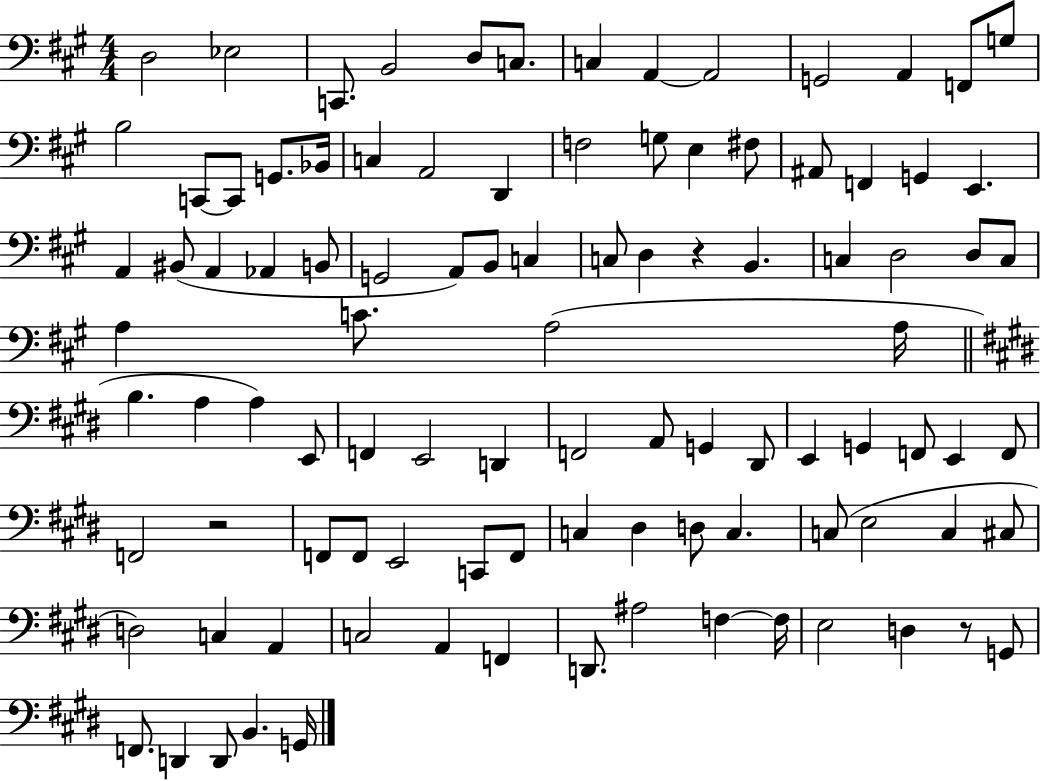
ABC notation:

X:1
T:
M:4/4
L:1/8
K:A clef=bass
D,4 _E,4 | =C,,3/2 B,,4 D, =C,3/2 | =C,2 A,,2- A,,4 | =G,,4 A,,2 =F,, =G, |
B,4 =C,,- =C,, =G,,3/2 _B,,/2 | =C,2 A,,4 D,,2 | =F,4 =G, E,2 ^F, | ^A,, =F,,2 =G,,2 E,,3 |
A,,2 (^B,, A,,2 _A,,2 =B,, | =G,,4 A,,) B,, =C,2 | =C, D,2 z2 B,,3 | =C,2 D,4 D, =C, |
A,2 =C3/2 (A,4 A,/2 ||
K:E clef=bass
B,3 A,2 A,2) E,, | =F,,2 E,,4 =D,,2 | =F,,4 A,, =G,,2 D,, | E,,2 =G,,2 =F,, E,,2 =F,, |
=F,,4 z4 | =F,, =F,, E,,4 =C,, =F,, | =C,2 D,2 =D, =C,3 | (=C, E,4 =C,2 ^C, |
=D,4) =C,2 A,,2 | =C,4 A,,2 =F,,2 | =D,,3/2 ^A,4 =F,2- =F,/2 | E,4 =D,2 z =G,, |
=F,,3/2 =D,,2 =D,, B,,3 =G,,/2 |]